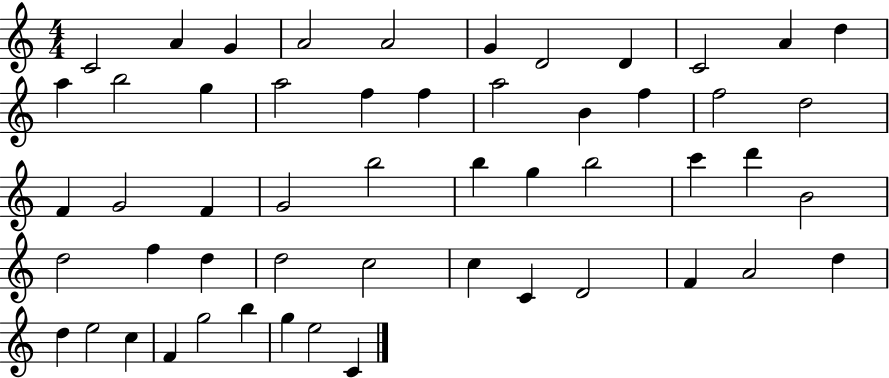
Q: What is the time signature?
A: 4/4